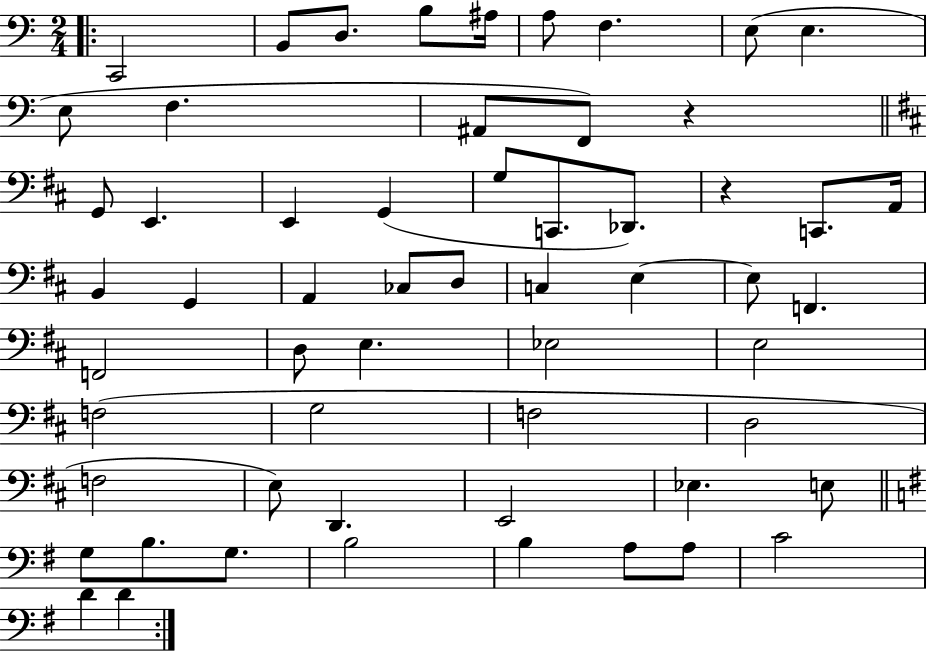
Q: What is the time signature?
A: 2/4